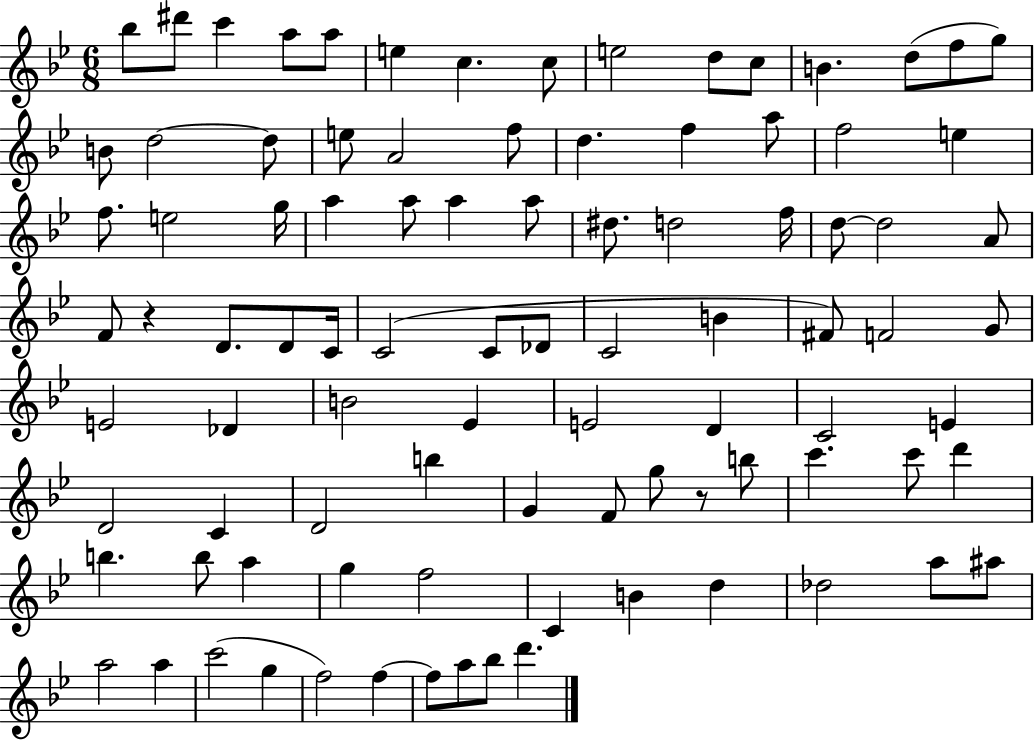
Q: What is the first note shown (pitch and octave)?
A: Bb5